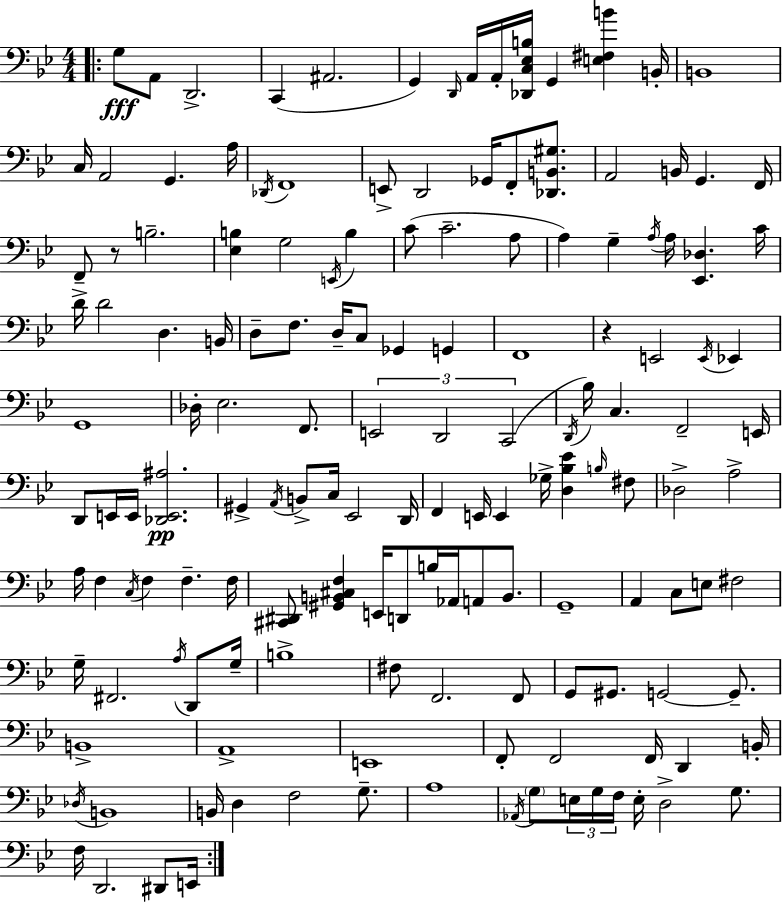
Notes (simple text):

G3/e A2/e D2/h. C2/q A#2/h. G2/q {D2/s} A2/s A2/s [Db2,C3,Eb3,B3]/s G2/q [E3,F#3,B4]/q B2/s B2/w C3/s A2/h G2/q. A3/s {Db2/s} F2/w E2/e D2/h Gb2/s F2/e [Db2,B2,G#3]/e. A2/h B2/s G2/q. F2/s F2/e R/e B3/h. [Eb3,B3]/q G3/h {E2/s} B3/q C4/e C4/h. A3/e A3/q G3/q {A3/s} A3/s [Eb2,Db3]/q. C4/s D4/s D4/h D3/q. B2/s D3/e F3/e. D3/s C3/e Gb2/q G2/q F2/w R/q E2/h {E2/s} Eb2/q G2/w Db3/s Eb3/h. F2/e. 3(E2/h D2/h C2/h) {D2/s} Bb3/s C3/q. F2/h E2/s D2/e E2/s E2/s [Db2,E2,A#3]/h. G#2/q {A2/s} B2/e C3/s Eb2/h D2/s F2/q E2/s E2/q Gb3/s [D3,Bb3,Eb4]/q {B3/s} F#3/e Db3/h A3/h A3/s F3/q {C3/s} F3/q F3/q. F3/s [C#2,D#2]/e [G#2,B2,C#3,F3]/q E2/s D2/e B3/s Ab2/s A2/e B2/e. G2/w A2/q C3/e E3/e F#3/h G3/s F#2/h. {A3/s} D2/e G3/s B3/w F#3/e F2/h. F2/e G2/e G#2/e. G2/h G2/e. B2/w A2/w E2/w F2/e F2/h F2/s D2/q B2/s {Db3/s} B2/w B2/s D3/q F3/h G3/e. A3/w {Ab2/s} G3/e 3(E3/s G3/s F3/s) E3/s D3/h G3/e. F3/s D2/h. D#2/e E2/s